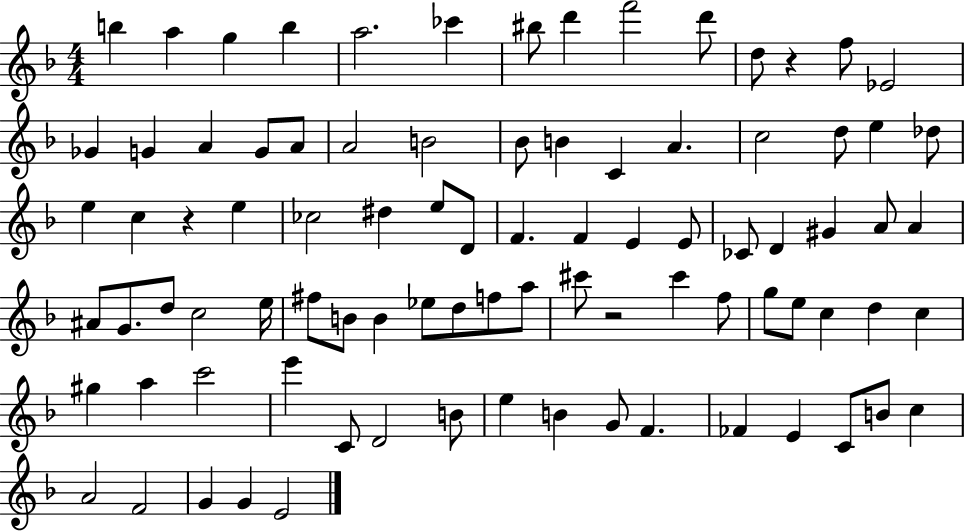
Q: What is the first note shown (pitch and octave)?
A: B5